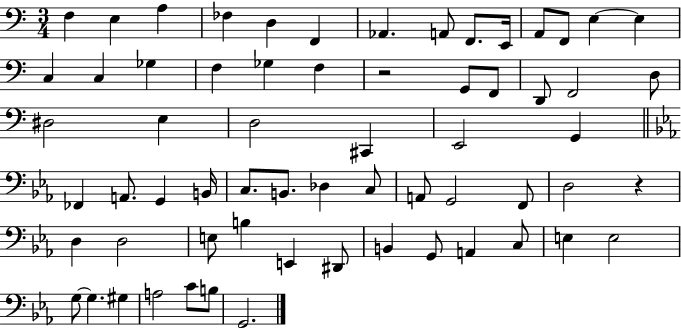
F3/q E3/q A3/q Fb3/q D3/q F2/q Ab2/q. A2/e F2/e. E2/s A2/e F2/e E3/q E3/q C3/q C3/q Gb3/q F3/q Gb3/q F3/q R/h G2/e F2/e D2/e F2/h D3/e D#3/h E3/q D3/h C#2/q E2/h G2/q Fb2/q A2/e. G2/q B2/s C3/e. B2/e. Db3/q C3/e A2/e G2/h F2/e D3/h R/q D3/q D3/h E3/e B3/q E2/q D#2/e B2/q G2/e A2/q C3/e E3/q E3/h G3/e G3/q. G#3/q A3/h C4/e B3/e G2/h.